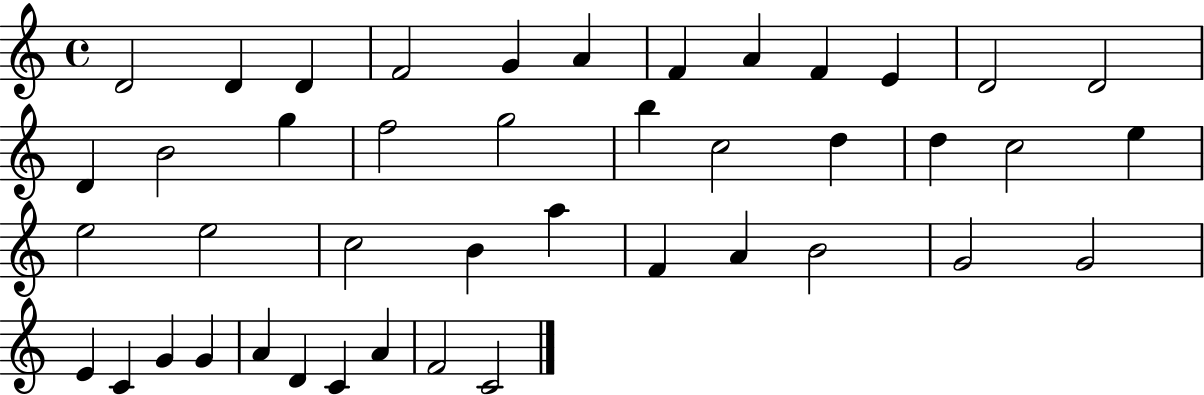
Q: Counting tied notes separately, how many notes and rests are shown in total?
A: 43